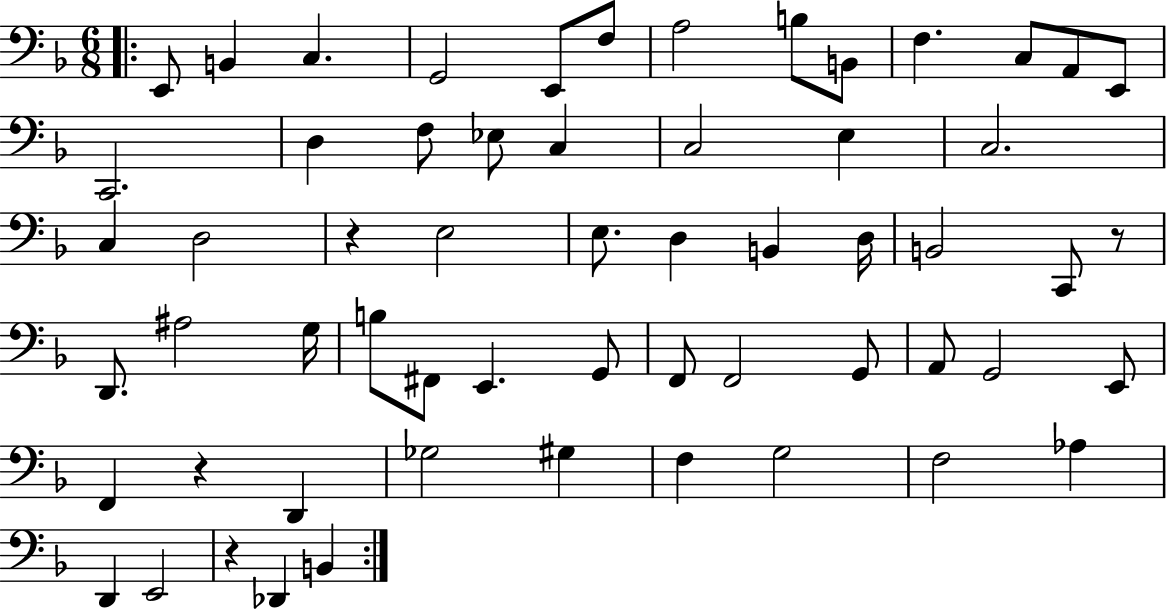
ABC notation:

X:1
T:
M:6/8
L:1/8
K:F clef=bass
|: E,, =B,,2 C,3 | G,,4 E,, F, | A,4 =B, =B,, | F,3 C, A,, E,, |
C,,6 | D,2 F, _E, C,2 | C,4 E,2 | C,6 |
C,2 D,4 | z2 E,4 | E,3/2 D,2 =B,,2 D,/2 | =B,,4 C,, z |
D,,3/2 ^A,4 G,/2 | =B, ^F,, E,,3 G,, | F,, F,,4 G,, | A,, G,,4 E,, |
F,,2 z2 D,,2 | _G,4 ^G,2 | F,2 G,4 | F,4 _A,2 |
D,,2 E,,4 | z2 _D,,2 =B,,2 :|